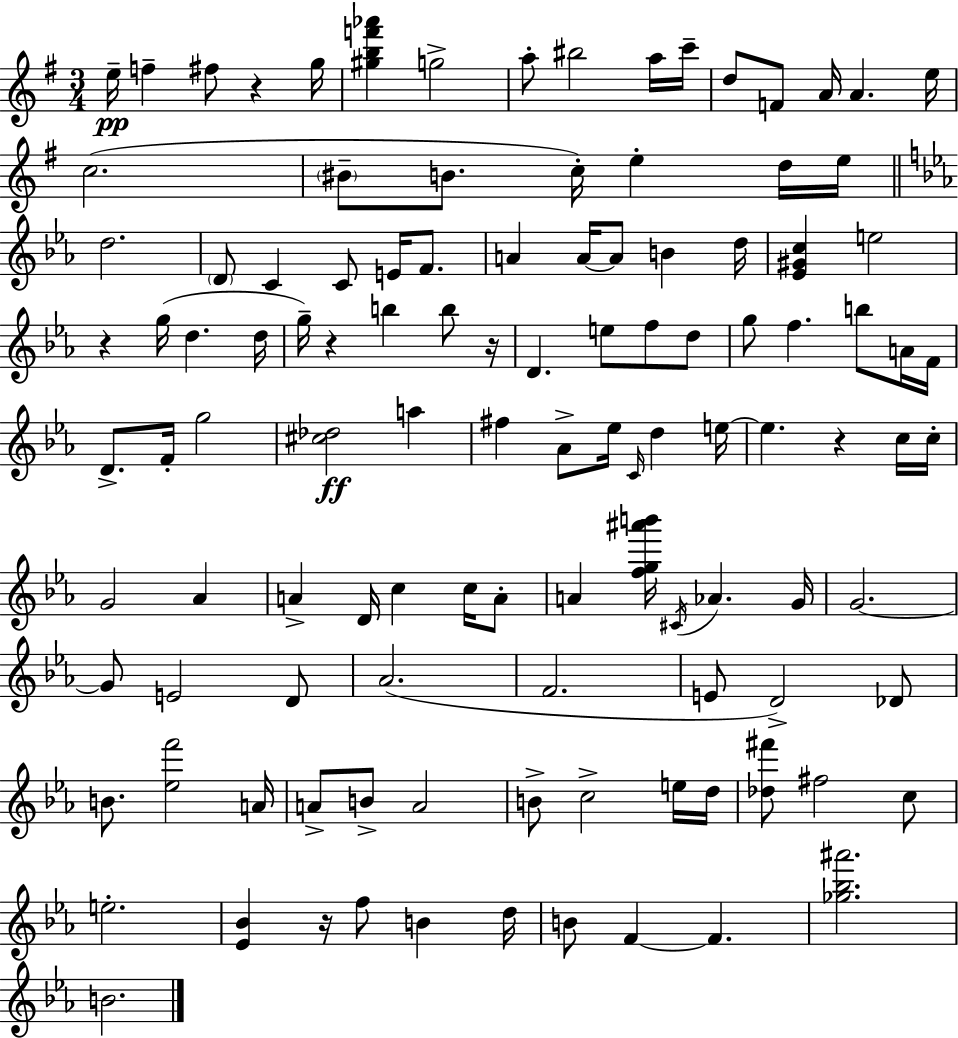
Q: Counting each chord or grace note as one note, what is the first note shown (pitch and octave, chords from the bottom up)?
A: E5